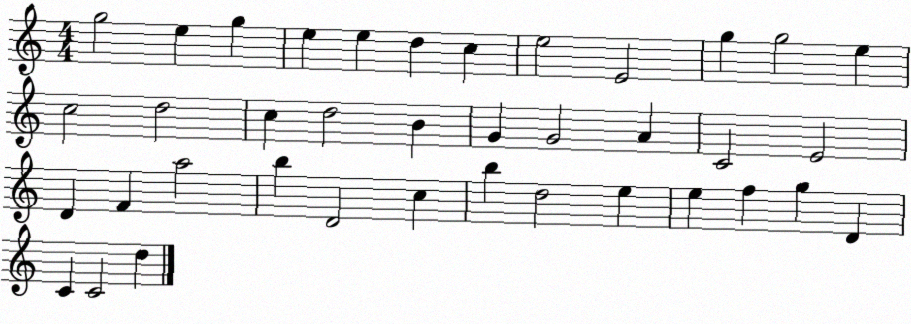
X:1
T:
M:4/4
L:1/8
K:C
g4 e2 g2 | e2 e2 d2 c2 | e4 E4 | g2 g4 e2 |
c4 d4 | c2 d4 B2 | G2 G4 A2 | C4 E4 |
D2 F2 a4 | b2 D4 c2 | b2 d4 e2 | e2 f2 g2 D2 |
C2 C4 d2 |]